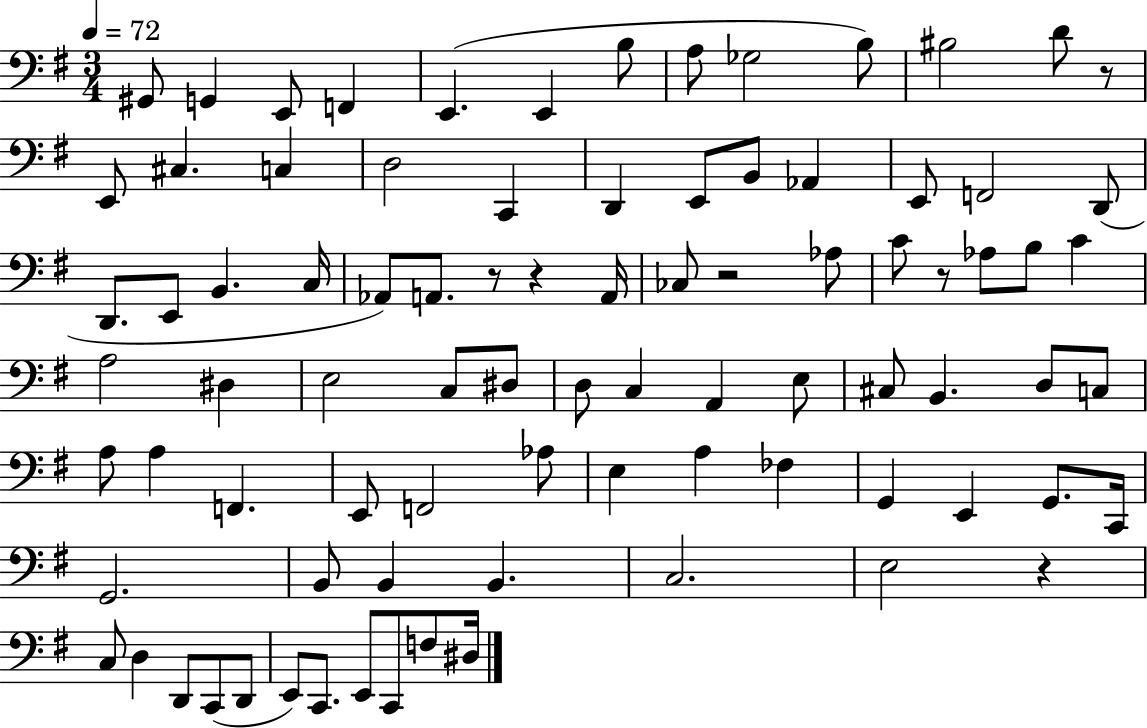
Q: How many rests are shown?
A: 6